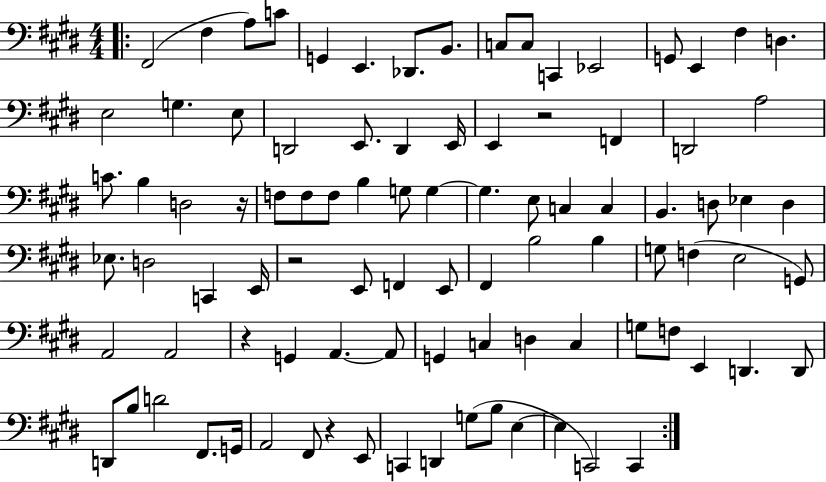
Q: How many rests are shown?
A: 5